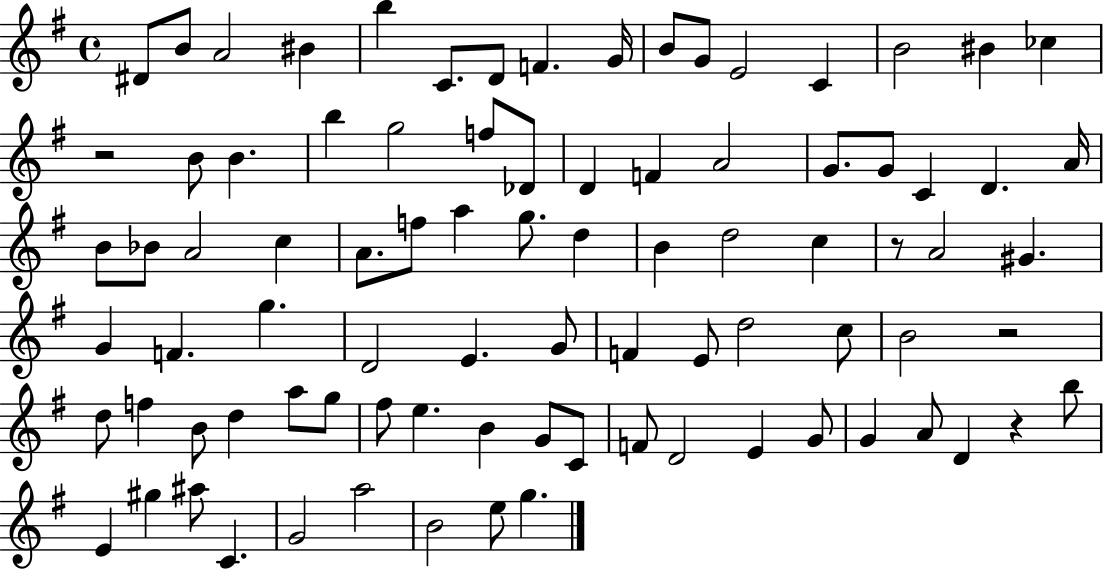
X:1
T:
M:C
L:1/8
K:G
^D B A4 ^B2 | b2 C3/2 D =F3 G/2 | B G E4 C2 | B4 ^B2 _c2 |
z4 B B3 | b2 g4 =f _D | D2 =F2 A4 | G3/2 G C2 D3 A/2 |
B _B A4 c2 | A3/2 =f a2 g3/2 d2 | B2 d4 c2 | z A4 ^G3 |
G2 =F3 g3 | D4 E3 G | =F2 E d4 c | B4 z4 |
d =f2 B d2 a g | f e3 B2 G C | =F D4 E2 G | G2 A D2 z2 b |
E2 ^g2 ^a C3 | G4 a4 | B4 e g3 |]